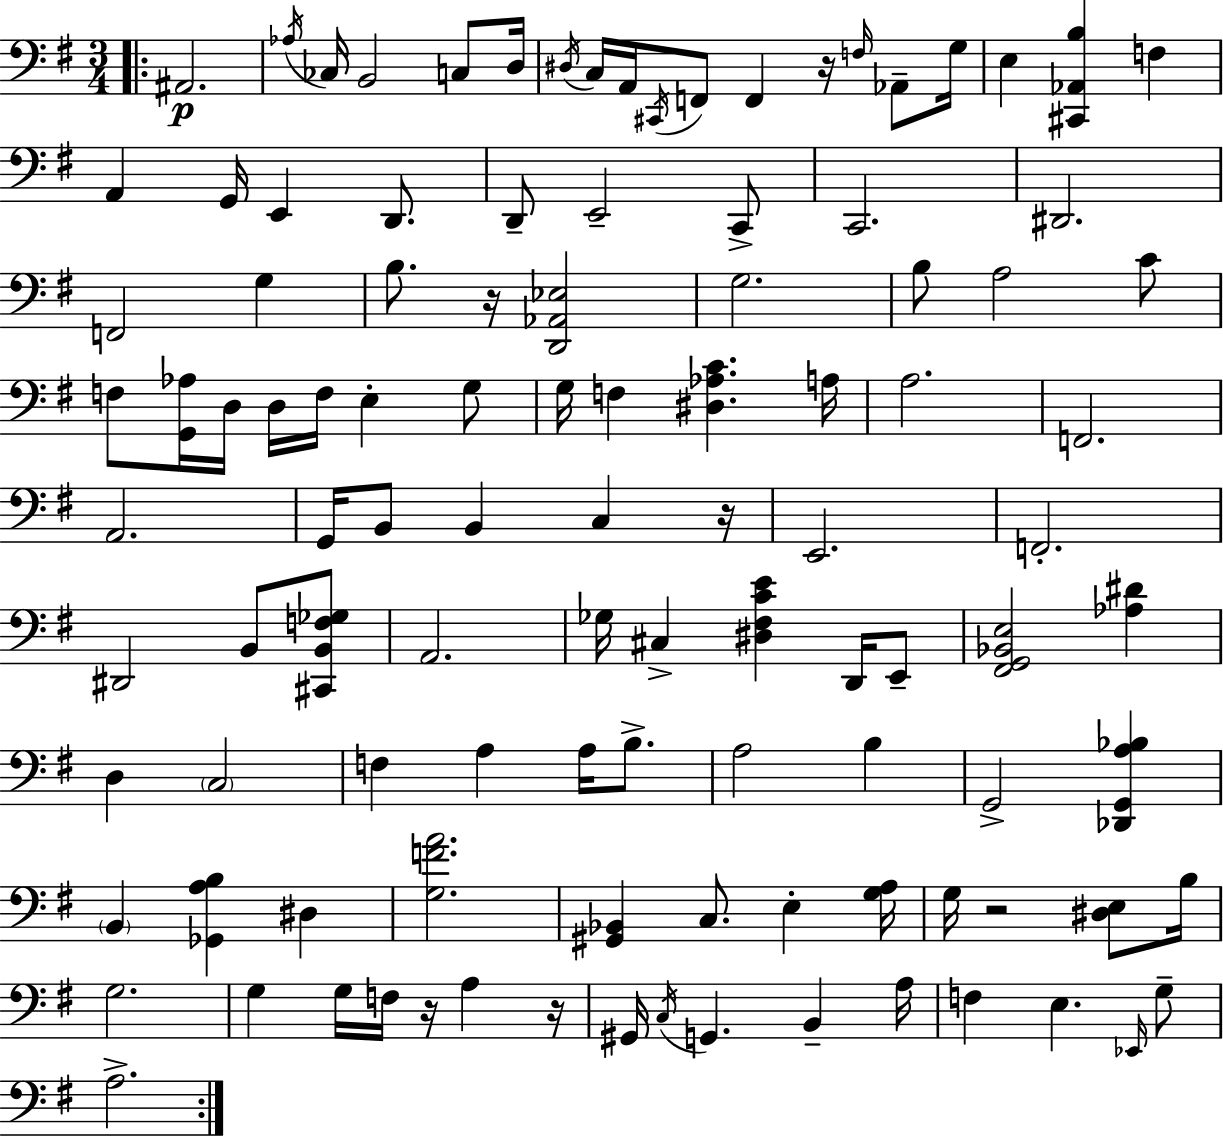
{
  \clef bass
  \numericTimeSignature
  \time 3/4
  \key g \major
  \repeat volta 2 { \bar ".|:" ais,2.\p | \acciaccatura { aes16 } ces16 b,2 c8 d16 | \acciaccatura { dis16 } c16 a,16 \acciaccatura { cis,16 } f,8 f,4 r16 \grace { f16 } aes,8-- g16 | e4 <cis, aes, b>4 f4 | \break a,4 g,16 e,4 d,8. | d,8-- e,2-- c,8-> | c,2. | dis,2. | \break f,2 g4 | b8. r16 <d, aes, ees>2 | g2. | b8 a2 c'8 | \break f8 <g, aes>16 d16 d16 f16 e4-. g8 | g16 f4 <dis aes c'>4. a16 | a2. | f,2. | \break a,2. | g,16 b,8 b,4 c4 r16 | e,2. | f,2.-. | \break dis,2 b,8 <cis, b, f ges>8 | a,2. | ges16 cis4-> <dis fis c' e'>4 d,16 e,8-- | <fis, g, bes, e>2 <aes dis'>4 | \break d4 \parenthesize c2 | f4 a4 a16 b8.-> | a2 b4 | g,2-> <des, g, a bes>4 | \break \parenthesize b,4 <ges, a b>4 dis4 | <g f' a'>2. | <gis, bes,>4 c8. e4-. <g a>16 | g16 r2 <dis e>8 b16 | \break g2. | g4 g16 f16 r16 a4 r16 | gis,16 \acciaccatura { c16 } g,4. b,4-- a16 | f4 e4. \grace { ees,16 } g8-- | \break a2.-> | }
}